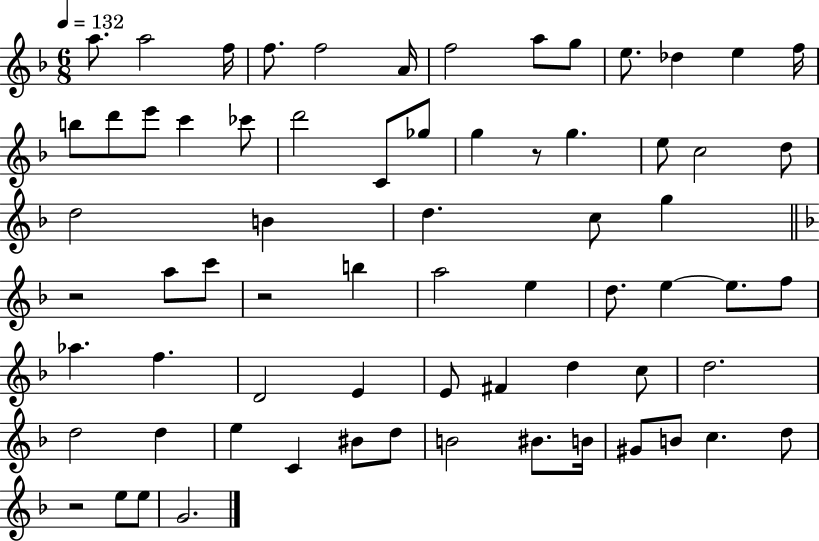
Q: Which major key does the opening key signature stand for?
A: F major